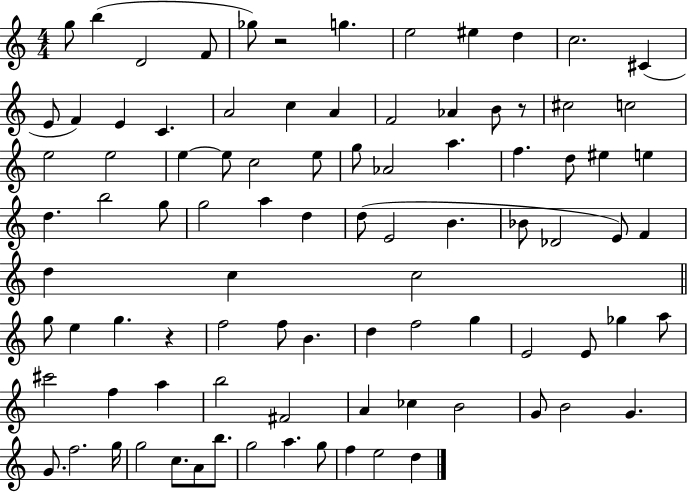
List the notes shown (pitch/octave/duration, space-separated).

G5/e B5/q D4/h F4/e Gb5/e R/h G5/q. E5/h E#5/q D5/q C5/h. C#4/q E4/e F4/q E4/q C4/q. A4/h C5/q A4/q F4/h Ab4/q B4/e R/e C#5/h C5/h E5/h E5/h E5/q E5/e C5/h E5/e G5/e Ab4/h A5/q. F5/q. D5/e E#5/q E5/q D5/q. B5/h G5/e G5/h A5/q D5/q D5/e E4/h B4/q. Bb4/e Db4/h E4/e F4/q D5/q C5/q C5/h G5/e E5/q G5/q. R/q F5/h F5/e B4/q. D5/q F5/h G5/q E4/h E4/e Gb5/q A5/e C#6/h F5/q A5/q B5/h F#4/h A4/q Cb5/q B4/h G4/e B4/h G4/q. G4/e. F5/h. G5/s G5/h C5/e. A4/e B5/e. G5/h A5/q. G5/e F5/q E5/h D5/q